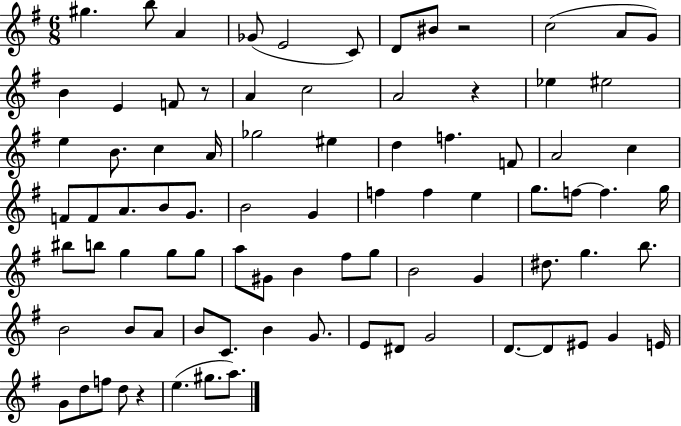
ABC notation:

X:1
T:
M:6/8
L:1/8
K:G
^g3 b A2 | (_G E4 C) | D ^B z4 | (c4 A G) |
B2 E2 =F z | A2 c4 | A4 z2 | _e2 ^e4 |
e2 B3/2 c2 A/2 | _g4 ^e2 | d2 =f3 =F | A4 c2 |
=F =F A3/2 B G3/2 | B4 G2 | =f2 =f2 e2 | g3/2 =f- =f3 g/2 |
^b =b g2 g g | a ^G B2 f =g | B4 G2 | ^d3/2 g3 b3/2 |
B4 B A | B C3/2 B2 G3/2 | E ^D G4 | D3/2- D ^E G2 =E/2 |
G d =f d z2 | (e3 ^g3/2 a3/2) |]